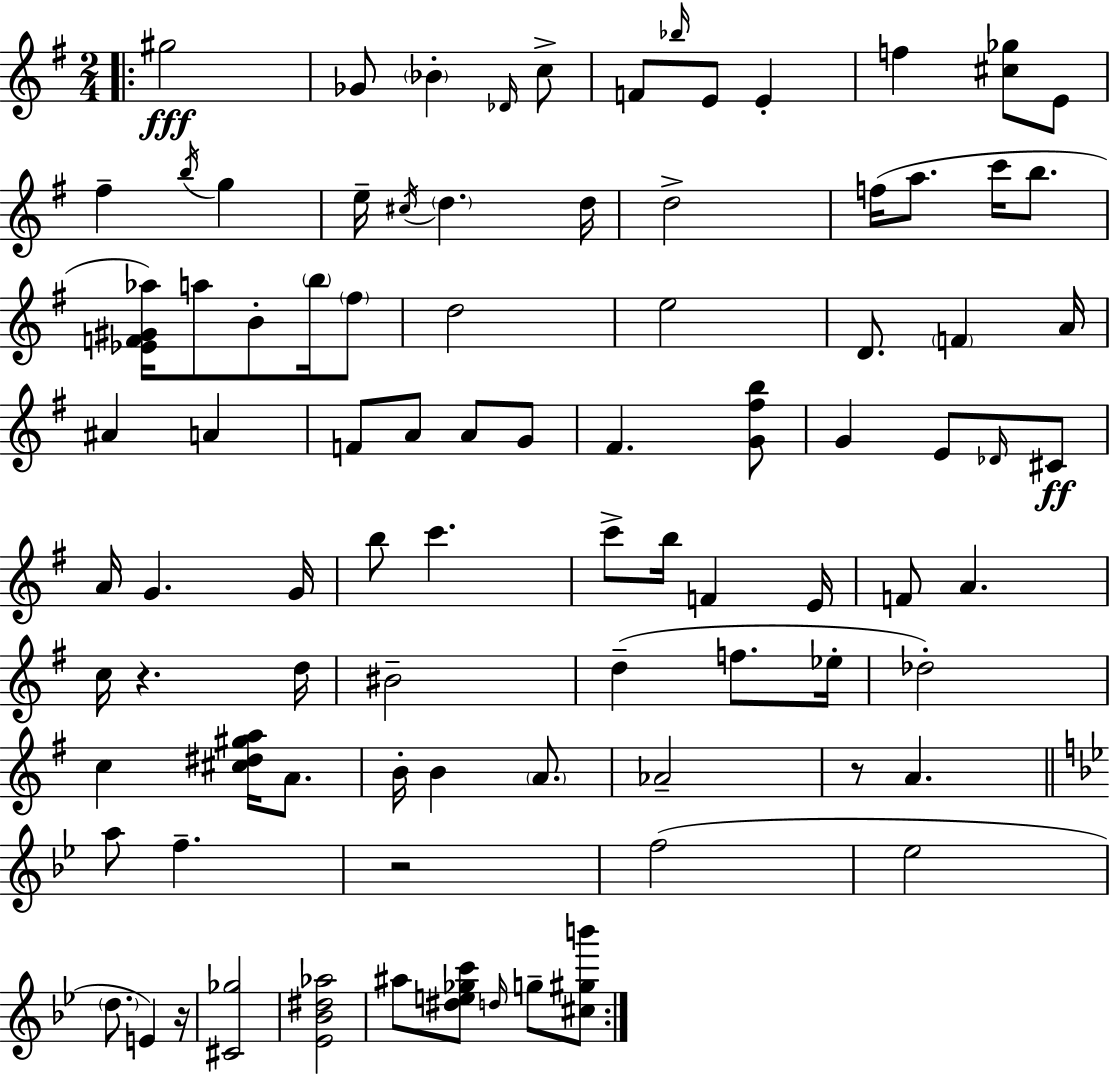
{
  \clef treble
  \numericTimeSignature
  \time 2/4
  \key e \minor
  \repeat volta 2 { \bar ".|:" gis''2\fff | ges'8 \parenthesize bes'4-. \grace { des'16 } c''8-> | f'8 \grace { bes''16 } e'8 e'4-. | f''4 <cis'' ges''>8 e'8 | \break fis''4-- \acciaccatura { b''16 } g''4 | e''16-- \acciaccatura { cis''16 } \parenthesize d''4. d''16 | d''2-> | f''16( a''8. c'''16 b''8. | \break <ees' f' gis' aes''>16) a''8 b'8-. \parenthesize b''16 \parenthesize fis''8 | d''2 | e''2 | d'8. \parenthesize f'4 a'16 | \break ais'4 a'4 | f'8 a'8 a'8 g'8 | fis'4. <g' fis'' b''>8 | g'4 e'8 \grace { des'16 }\ff cis'8 | \break a'16 g'4. g'16 | b''8 c'''4. | c'''8-> b''16 f'4 e'16 | f'8 a'4. | \break c''16 r4. d''16 | bis'2-- | d''4--( f''8. ees''16-. | des''2-.) | \break c''4 <cis'' dis'' gis'' a''>16 a'8. | b'16-. b'4 \parenthesize a'8. | aes'2-- | r8 a'4. | \break \bar "||" \break \key bes \major a''8 f''4.-- | r2 | f''2( | ees''2 | \break \parenthesize d''8. e'4) r16 | <cis' ges''>2 | <ees' bes' dis'' aes''>2 | ais''8 <dis'' e'' ges'' c'''>8 \grace { d''16 } g''8-- <cis'' gis'' b'''>8 | \break }
}